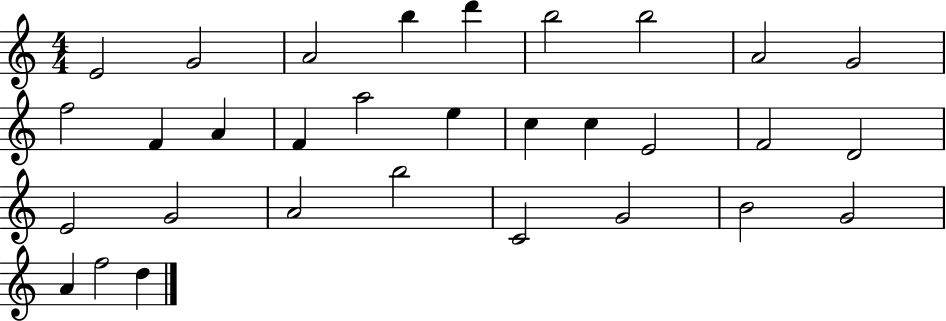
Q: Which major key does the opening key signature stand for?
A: C major